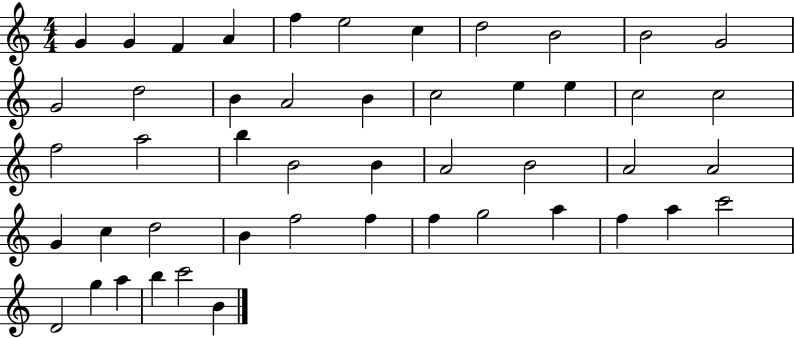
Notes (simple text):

G4/q G4/q F4/q A4/q F5/q E5/h C5/q D5/h B4/h B4/h G4/h G4/h D5/h B4/q A4/h B4/q C5/h E5/q E5/q C5/h C5/h F5/h A5/h B5/q B4/h B4/q A4/h B4/h A4/h A4/h G4/q C5/q D5/h B4/q F5/h F5/q F5/q G5/h A5/q F5/q A5/q C6/h D4/h G5/q A5/q B5/q C6/h B4/q